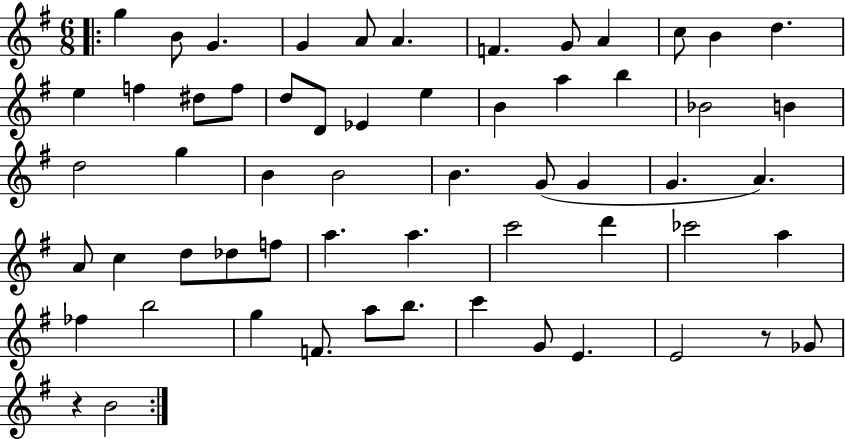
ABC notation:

X:1
T:
M:6/8
L:1/8
K:G
|: g2 B G3 | G2 A A3 | =F3 G A2 | c B2 d3 |
e2 =f2 ^d =f | d D _E2 =e2 | B2 a2 b2 | _B4 =B2 |
d4 g2 | B2 B4 | B3 (G G2 | G3 A3) |
A c2 d _d =f | a3 a3 | c'4 d'2 | _c'4 a2 |
_f2 b4 | g2 =F3/2 a b3/2 | c'2 G E3 | E4 z _G |
z2 B4 :|